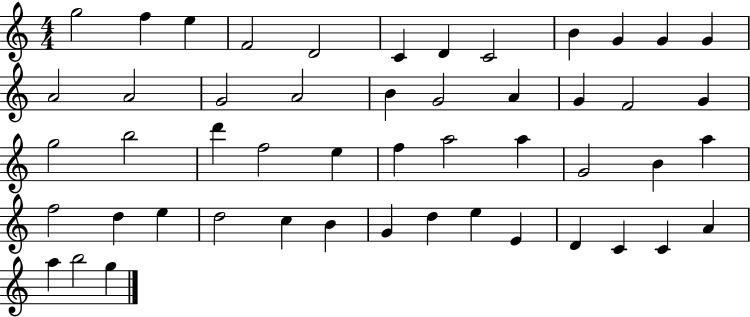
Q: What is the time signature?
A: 4/4